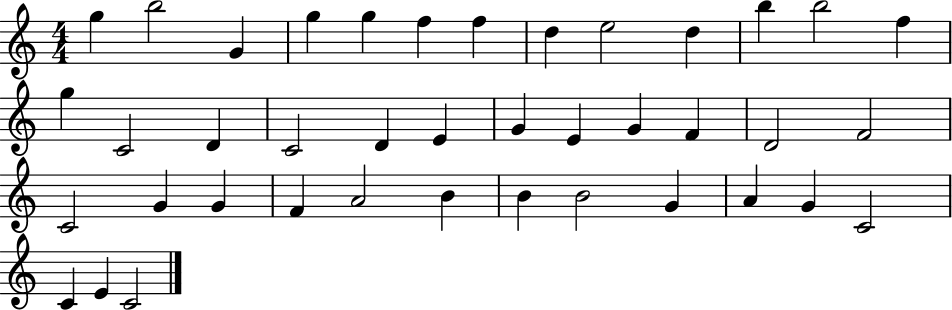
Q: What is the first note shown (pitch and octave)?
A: G5